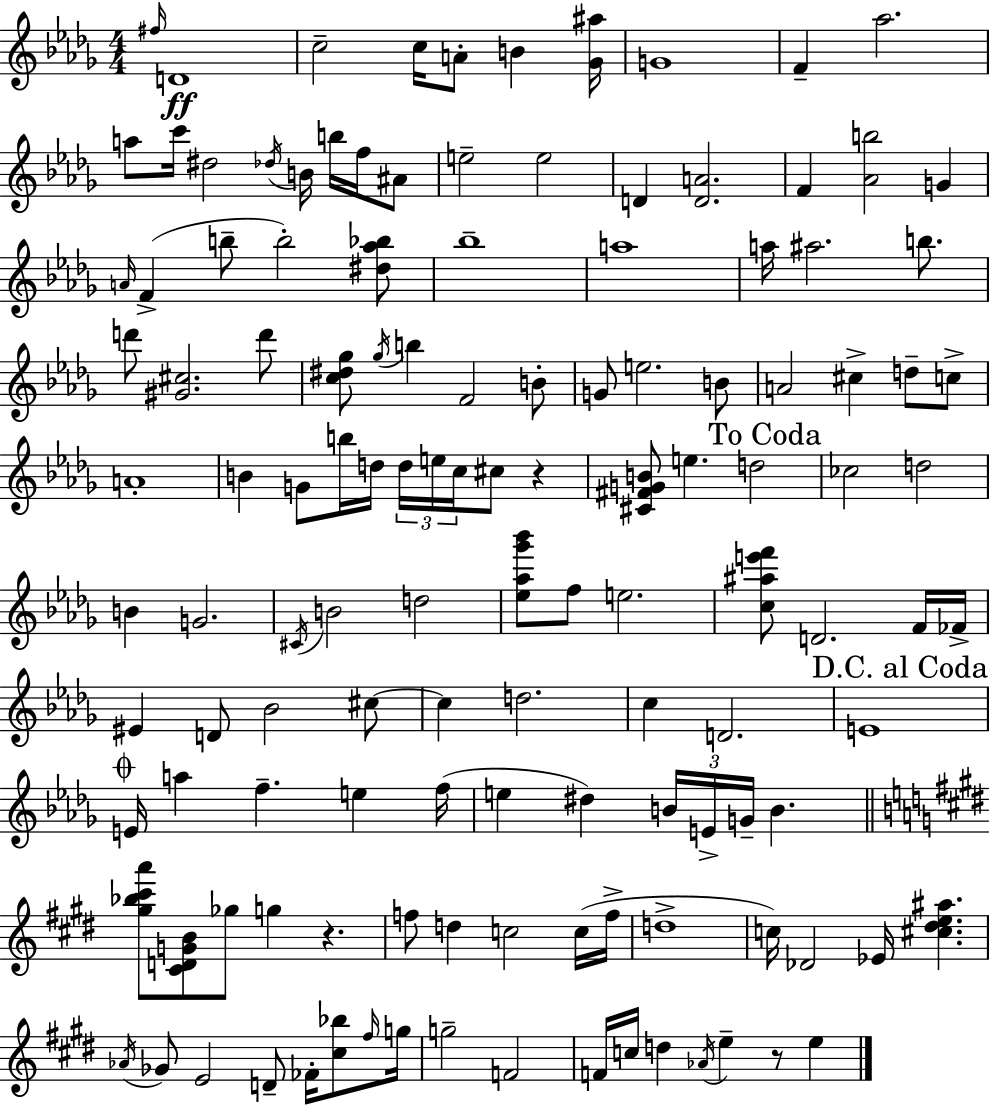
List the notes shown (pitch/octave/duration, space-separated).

{F#5/s} D4/w C5/h C5/s A4/e B4/q [Gb4,A#5]/s G4/w F4/q Ab5/h. A5/e C6/s D#5/h {Db5/s} B4/s B5/s F5/s A#4/e E5/h E5/h D4/q [D4,A4]/h. F4/q [Ab4,B5]/h G4/q {A4/s} F4/q B5/e B5/h [D#5,Ab5,Bb5]/e Bb5/w A5/w A5/s A#5/h. B5/e. D6/e [G#4,C#5]/h. D6/e [C5,D#5,Gb5]/e {Gb5/s} B5/q F4/h B4/e G4/e E5/h. B4/e A4/h C#5/q D5/e C5/e A4/w B4/q G4/e B5/s D5/s 3(D5/s E5/s C5/s) C#5/e R/q [C#4,F#4,G4,B4]/e E5/q. D5/h Cb5/h D5/h B4/q G4/h. {C#4/s} B4/h D5/h [Eb5,Ab5,Gb6,Bb6]/e F5/e E5/h. [C5,A#5,E6,F6]/e D4/h. F4/s Fb4/s E#4/q D4/e Bb4/h C#5/e C#5/q D5/h. C5/q D4/h. E4/w E4/s A5/q F5/q. E5/q F5/s E5/q D#5/q 3(B4/s E4/s G4/s) B4/q. [G#5,Bb5,C#6,A6]/e [C#4,D4,G4,B4]/e Gb5/e G5/q R/q. F5/e D5/q C5/h C5/s F5/s D5/w C5/s Db4/h Eb4/s [C#5,D#5,E5,A#5]/q. {Ab4/s} Gb4/e E4/h D4/e Fb4/s [C#5,Bb5]/e {F#5/s} G5/s G5/h F4/h F4/s C5/s D5/q {Ab4/s} E5/q R/e E5/q